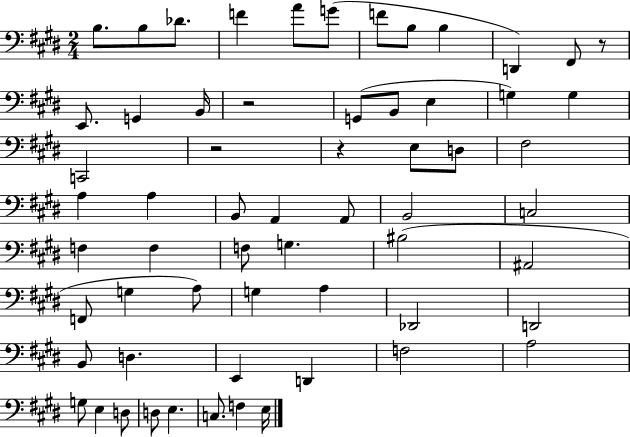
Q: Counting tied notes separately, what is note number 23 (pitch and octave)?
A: F#3